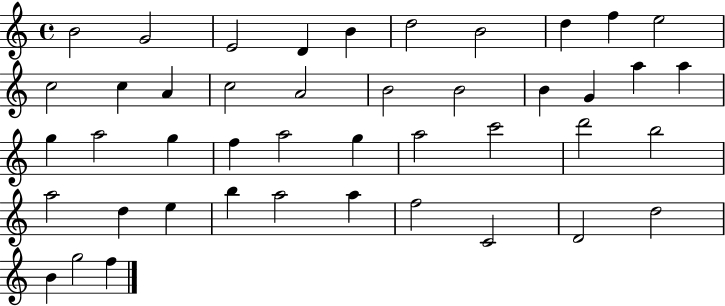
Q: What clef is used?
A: treble